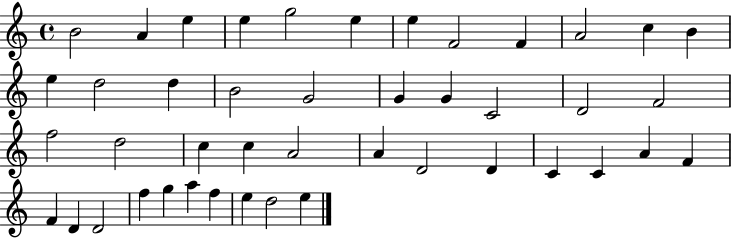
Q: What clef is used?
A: treble